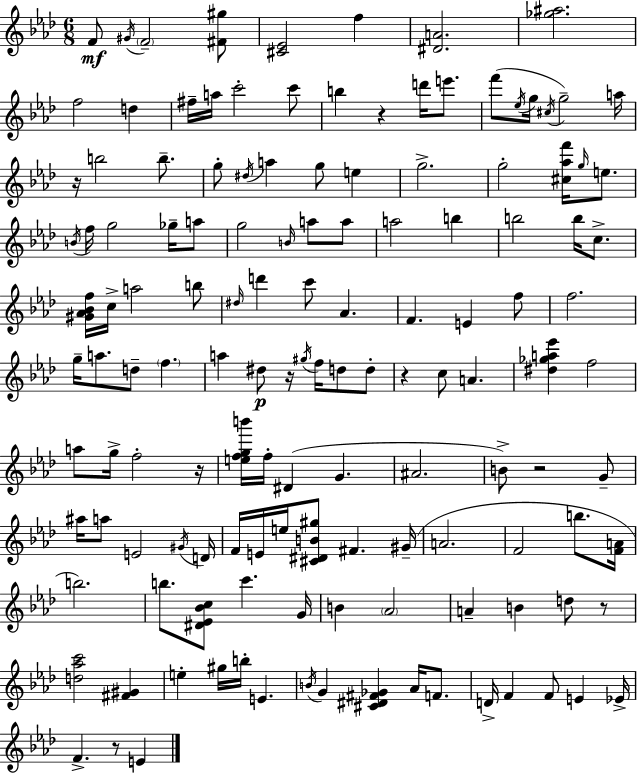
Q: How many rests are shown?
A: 8